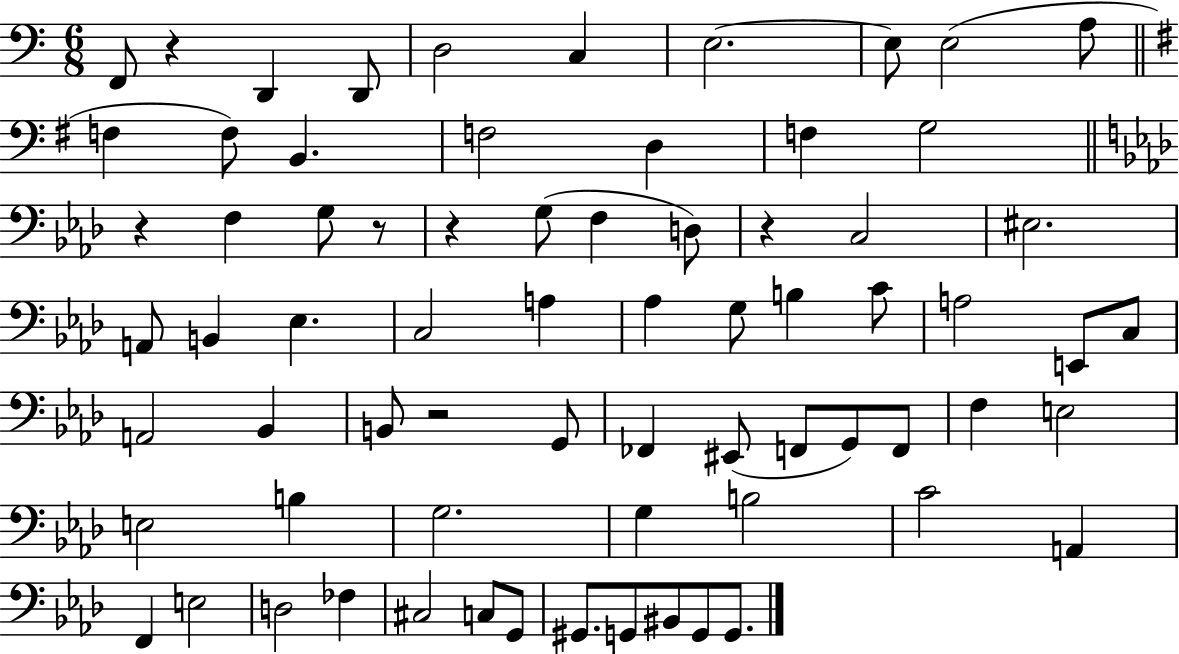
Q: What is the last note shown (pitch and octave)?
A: G2